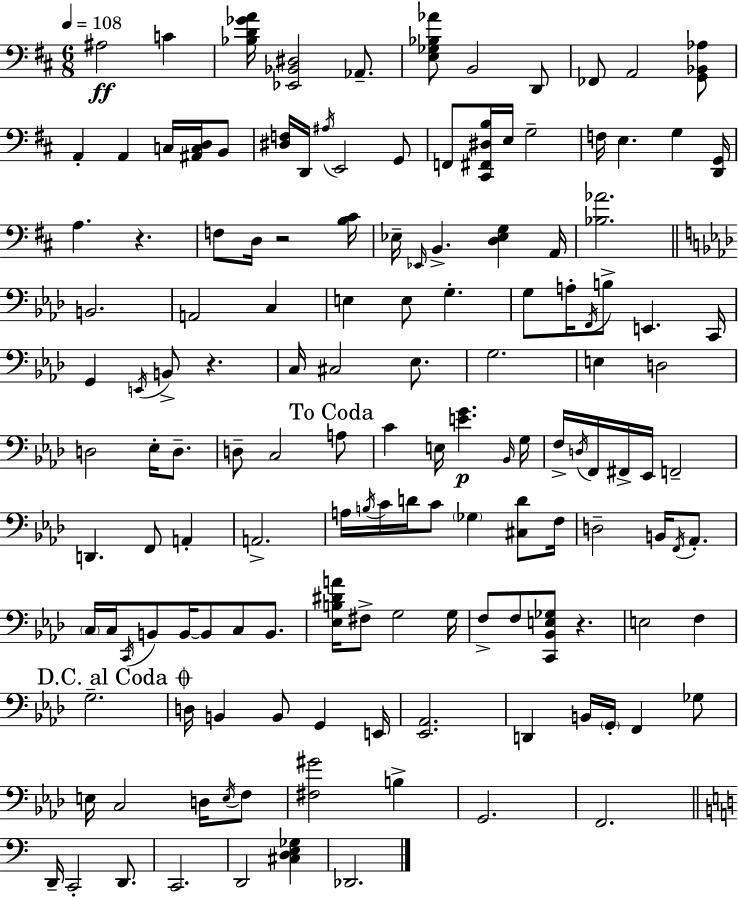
X:1
T:
M:6/8
L:1/8
Q:1/4=108
K:D clef=bass
!ff!^A,4 =C2 | [_B,D_GA]/2 [_E,,_B,,^D,]4 !tenuto!_A,,3/2 | [E,_G,_B,_A] =B,,4 D,, | _F,, A,,4 [G,,_B,,_A,] |
.A,,2 A,,2 =C,/2 [^A,,=C,D,]/2 B,, | [^D,=F,]/2 =D,,/2 {/^A,/2} E,,4 G,, | =F,, [C,,^F,,^D,B,]/2 E,/2 !tenuto!G,4 | =F,/2 E,3 G,2 [D,,G,,]/2 |
A,3 z3 | =F, D,/2 z4 [B,C]/2 | !tenuto!_E,/2 {_E,,/2} !accent!B,,3 [D,_E,G,]2 A,,/2 | [_B,_A]6 ||
K:Ab clef=bass
=B,,6 | =A,,4 C,2 | =E,2 =E, .G,3 | G, .=A,/2 {/F,,/2} !accent!=B, =E,,3 C,,/2 |
G,,2 {/=E,,/2} !accent!=B,, z3 | C,/2 ^C,4 E,3/2 | G,6 | =E,2 =D,4 |
=D,4 .E,/2 !tenuto!=D,3/2 | !tenuto!=D, C,4 =A, "^To Coda"| C2 =E,/2 !p![=EG]3 {B,,/2} G,/2 | !accent!F,/2 {/=D,/2} F,,/2 !accent!^F,,/2 E,,/2 !tenuto!=F,,4 |
=D,,3 F,, .=A,,2 | !accent!=A,,6 | =A,/2 {/=B,/2} C/2 =D/2 C _G,2 [^C,=D] F,/2 | !tenuto!=D,4 =B,,/2 {/F,,/2} .A,,3/2 |
C,/2 C,/2 {/C,,/2} =B,, =B,,/2- =B,, C, =B,,3/2 | [E,=B,^D=A]/2 !accent!^F, G,4 G,/2 | !accent!F, F, [C,,B,,=E,_G,] z3 | =E,4 F,2 |
!tenuto!G,6 "^D.C. al Coda"| !coda!=D,/2 =B,,2 =B,, G,,2 =E,,/2 | [E,,A,,]6 | =D,,2 =B,,/2 .G,,/2 F,,2 _G, |
=E,/2 C,4 =D,/2 {/=E,/2} F, | [^F,^G]4 !accent!=B,2 | G,,6 | F,,6 ||
K:C clef=bass
!tenuto!D,,/2 .C,,4 D,,3/2 | C,,6 | D,,4 [^C,D,E,_G,]2 | _D,,6 |]